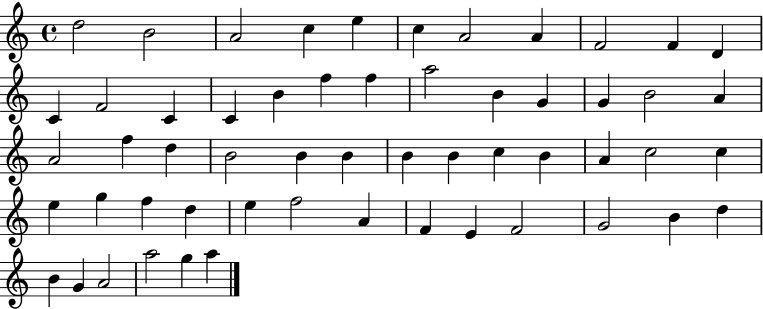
{
  \clef treble
  \time 4/4
  \defaultTimeSignature
  \key c \major
  d''2 b'2 | a'2 c''4 e''4 | c''4 a'2 a'4 | f'2 f'4 d'4 | \break c'4 f'2 c'4 | c'4 b'4 f''4 f''4 | a''2 b'4 g'4 | g'4 b'2 a'4 | \break a'2 f''4 d''4 | b'2 b'4 b'4 | b'4 b'4 c''4 b'4 | a'4 c''2 c''4 | \break e''4 g''4 f''4 d''4 | e''4 f''2 a'4 | f'4 e'4 f'2 | g'2 b'4 d''4 | \break b'4 g'4 a'2 | a''2 g''4 a''4 | \bar "|."
}